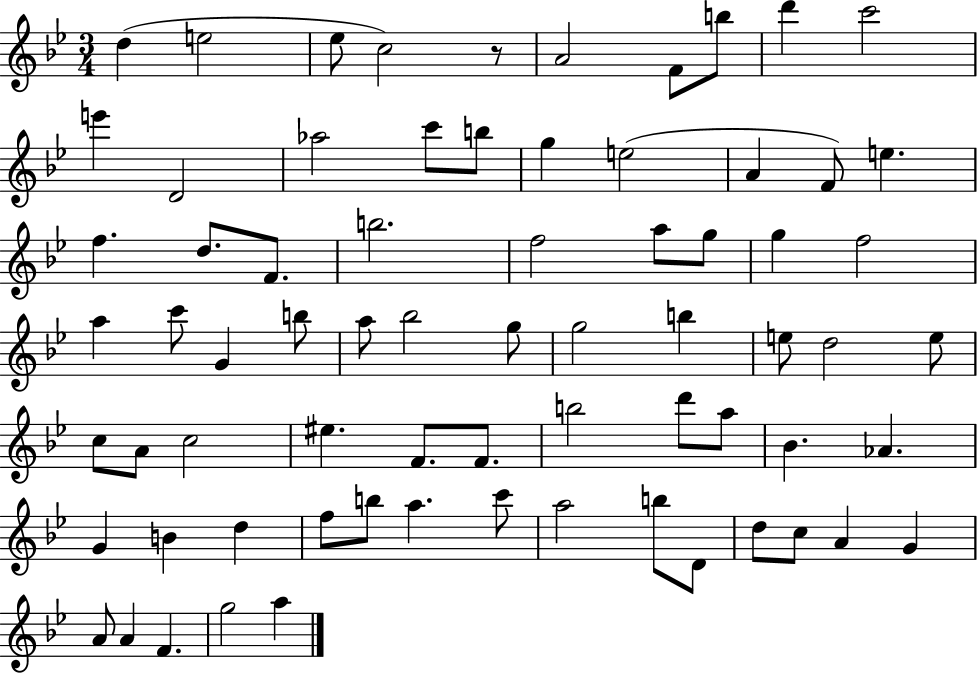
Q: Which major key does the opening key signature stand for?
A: Bb major